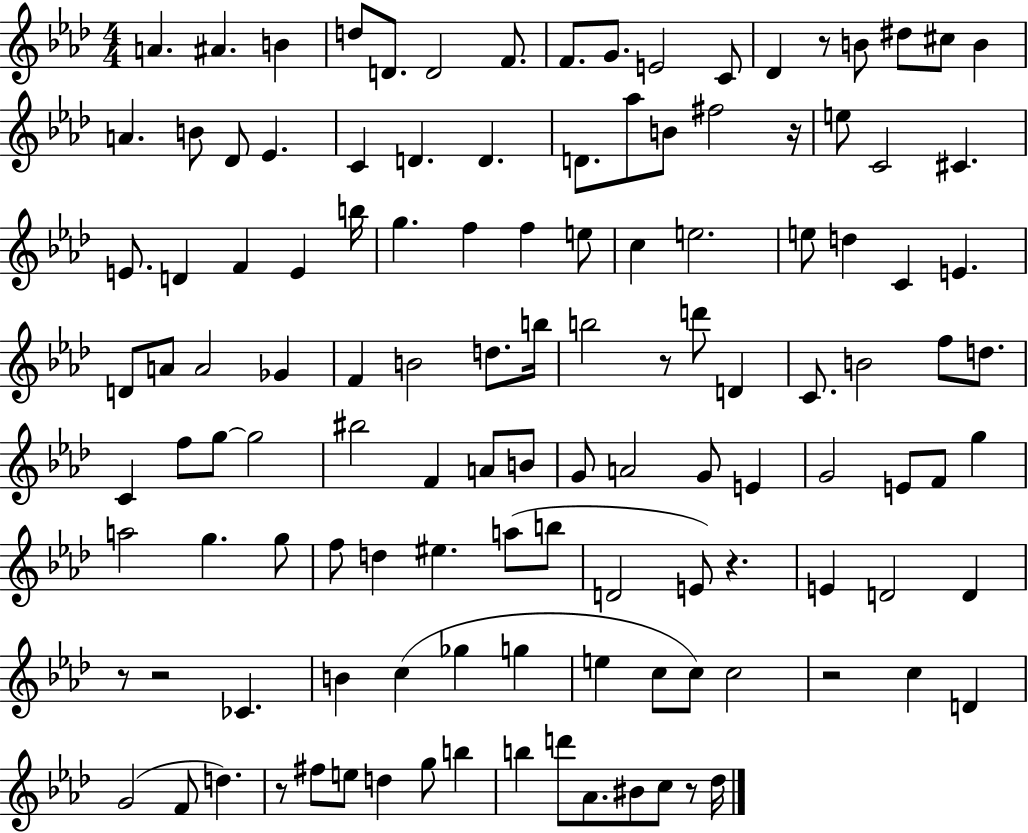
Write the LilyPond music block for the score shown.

{
  \clef treble
  \numericTimeSignature
  \time 4/4
  \key aes \major
  a'4. ais'4. b'4 | d''8 d'8. d'2 f'8. | f'8. g'8. e'2 c'8 | des'4 r8 b'8 dis''8 cis''8 b'4 | \break a'4. b'8 des'8 ees'4. | c'4 d'4. d'4. | d'8. aes''8 b'8 fis''2 r16 | e''8 c'2 cis'4. | \break e'8. d'4 f'4 e'4 b''16 | g''4. f''4 f''4 e''8 | c''4 e''2. | e''8 d''4 c'4 e'4. | \break d'8 a'8 a'2 ges'4 | f'4 b'2 d''8. b''16 | b''2 r8 d'''8 d'4 | c'8. b'2 f''8 d''8. | \break c'4 f''8 g''8~ g''2 | bis''2 f'4 a'8 b'8 | g'8 a'2 g'8 e'4 | g'2 e'8 f'8 g''4 | \break a''2 g''4. g''8 | f''8 d''4 eis''4. a''8( b''8 | d'2 e'8) r4. | e'4 d'2 d'4 | \break r8 r2 ces'4. | b'4 c''4( ges''4 g''4 | e''4 c''8 c''8) c''2 | r2 c''4 d'4 | \break g'2( f'8 d''4.) | r8 fis''8 e''8 d''4 g''8 b''4 | b''4 d'''8 aes'8. bis'8 c''8 r8 des''16 | \bar "|."
}